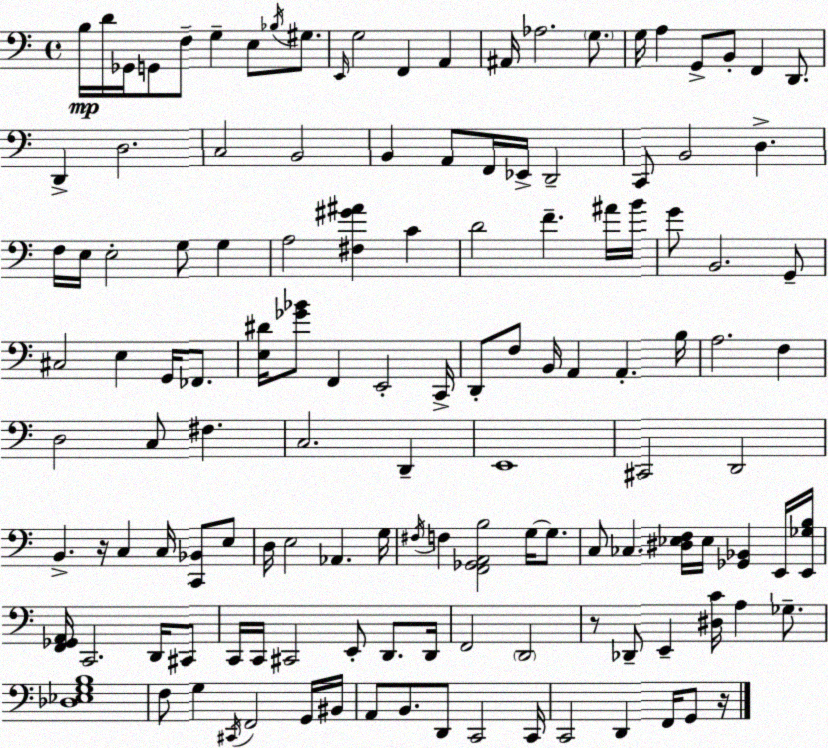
X:1
T:
M:C
L:1/8
K:Am clef=bass
!mp!B,/2 D/2 _G,,/2 =G,, !tenuto!F, !tenuto!=G,2 E, {/_B,/2} ^G,3/2 | {E,,/2} G,4 F,,2 A,,2 | ^A,,/2 _A,6 G,3/2 | G,/2 A,2 !accent!G,, .B,, F,,2 D,,3/2 |
!accent!D,,2 D,6 | C,4 B,,4 | B,,2 A,, F,,/2 !accent!_E,,/2 !tenuto!D,,4 | C,, B,,4 !accent!D,3 |
F,/2 E,/2 .E,4 G, G,2 | A,4 [^F,^G^A]2 C2 | D4 !tenuto!F3 ^A/2 B/2 | G B,,6 !tenuto!G,, |
^C,4 E,2 G,,/2 _F,,3/2 | [E,^D]/2 [_G_B] F,,2 .E,,4 !accent!C,,/2 | .D,, F, B,,/2 A,,2 .A,,3 B,/2 | A,6 F,2 |
D,4 C, ^F,3 | C,6 !tenuto!D,,2 | E,,8 | ^C,,4 D,,4 |
!accent!B,,3 z/2 C,2 C,/2 [C,,_B,,] E, | D,/2 E,4 _A,,3 G,/2 | {/^F,/2} =F,2 [=F,,_G,,A,,B,]4 =G,/2- =G,3/2 | C, _C,3 [^D,_E,F,]/2 _E,/2 [_G,,_B,,]2 =E,,/2 [=E,,_G,=B,]/2 |
[F,,_G,,A,,]/2 C,,6 D,,/2 ^C,, | C,,/2 C,,/2 ^C,,4 .E,, D,,3/2 D,,/2 | F,,4 D,,4 | z !tenuto!_D,, !tenuto!E,,2 [^D,C]/2 A,2 !tenuto!_G,3/2 |
[_D,_E,G,B,]8 | F, G,2 {/^C,,/2} F,,4 G,,/2 ^B,,/2 | A,, B,,3/2 D,, C,,4 C,,/2 | C,,4 D,,2 F,,/2 G,, z/2 |]